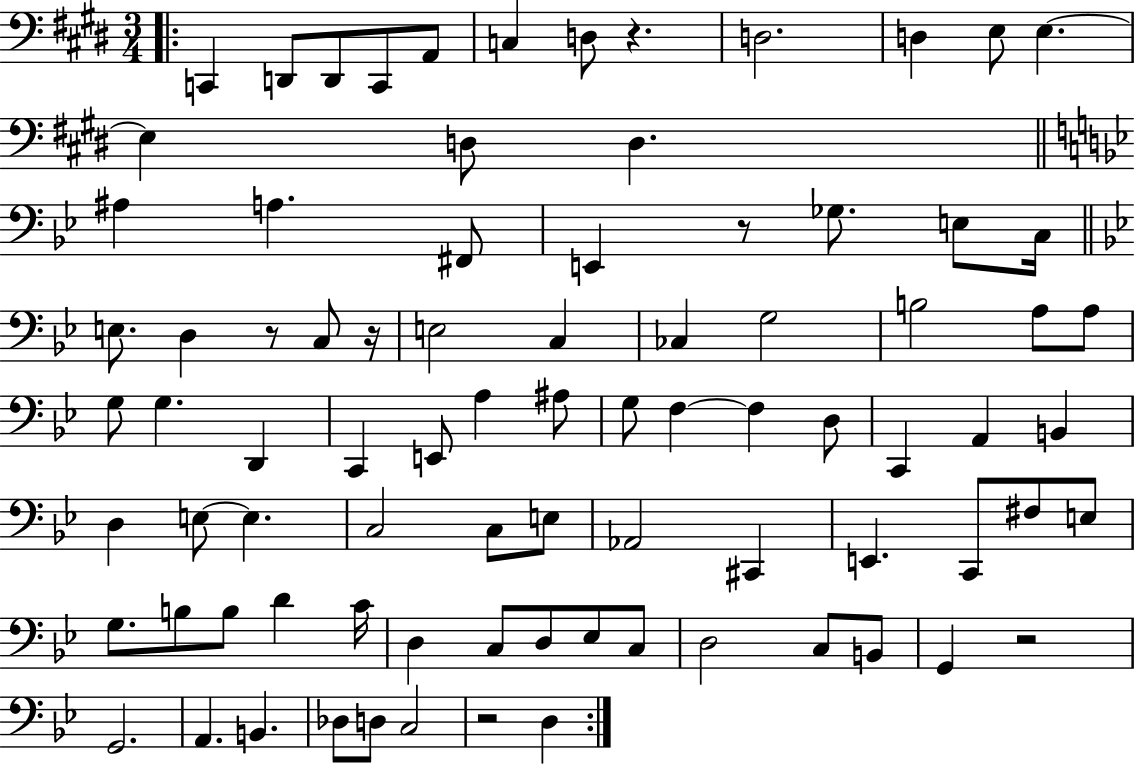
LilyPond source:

{
  \clef bass
  \numericTimeSignature
  \time 3/4
  \key e \major
  \repeat volta 2 { \bar ".|:" c,4 d,8 d,8 c,8 a,8 | c4 d8 r4. | d2. | d4 e8 e4.~ | \break e4 d8 d4. | \bar "||" \break \key g \minor ais4 a4. fis,8 | e,4 r8 ges8. e8 c16 | \bar "||" \break \key bes \major e8. d4 r8 c8 r16 | e2 c4 | ces4 g2 | b2 a8 a8 | \break g8 g4. d,4 | c,4 e,8 a4 ais8 | g8 f4~ f4 d8 | c,4 a,4 b,4 | \break d4 e8~ e4. | c2 c8 e8 | aes,2 cis,4 | e,4. c,8 fis8 e8 | \break g8. b8 b8 d'4 c'16 | d4 c8 d8 ees8 c8 | d2 c8 b,8 | g,4 r2 | \break g,2. | a,4. b,4. | des8 d8 c2 | r2 d4 | \break }
}